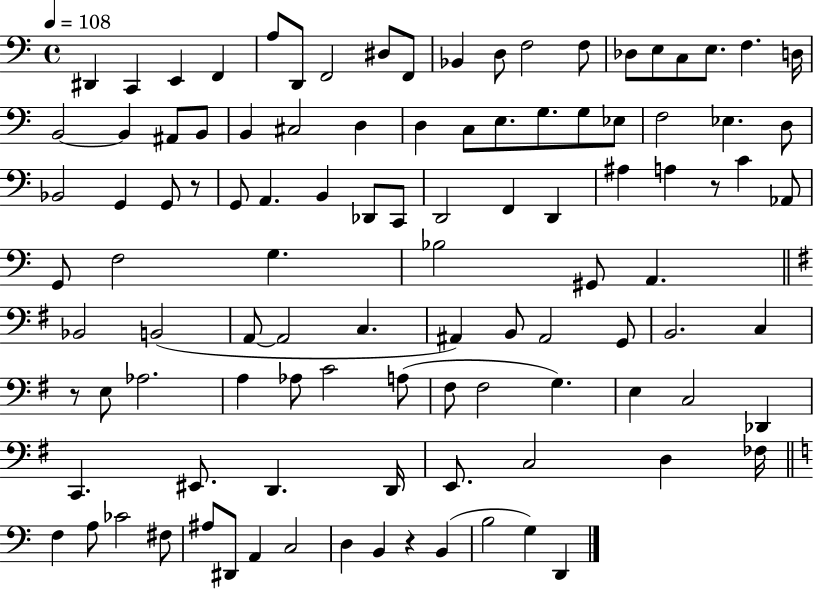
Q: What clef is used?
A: bass